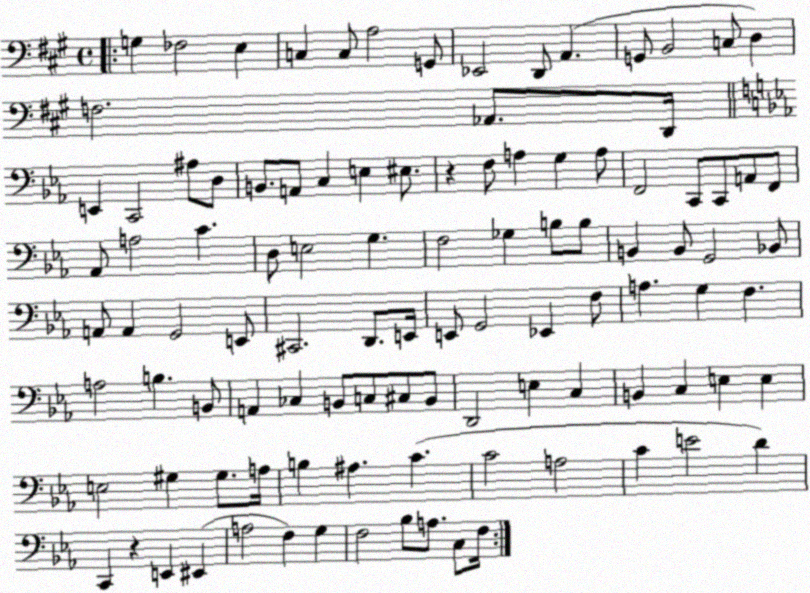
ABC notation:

X:1
T:
M:C
L:1/8
K:A clef=bass
|: =G,2 _F,4 E,2 | =C,2 =C, A,4 =G,, | _E,,4 D,, (A,,3 | =G,, B,,4 =C, D,2) |
=F,6 _A,,3/2 D,,/2 ||
K:Eb clef=bass
=E,,2 C,,4 ^A, D, | =B,,3/2 =A,, C,2 =E,2 ^E,3/2 | z2 F, =A,2 G,2 =A, | F,,4 C,, C,, =A,, F,, |
A,, =A,4 C3 | D, =E,4 G,3 | F,4 _G,2 =B, =B, | =B,,2 =B,, G,,4 _B,, |
=A,, =A,,2 G,,4 =E,, | ^C,,6 D,,3/2 =E,,/2 | =E,, G,,4 _E,,2 F, | =A,3 G,2 F,3 |
=A,4 =B,3 =B,, | =A,,2 _C,2 =B,, =C, ^C, =B,, | D,,4 =E,2 C,2 | =B,,2 C,2 =E,2 =E,2 |
=E,4 ^G,2 ^G,3/2 =A,/2 | =B,2 ^A,3 (C3 | C4 =A,4 | C2 =E4 D2) |
C,,2 z2 =E,,2 (^E,,2 | =A,4 F,2) G,2 | F,4 B, =A,3/2 C, F,/2 :|